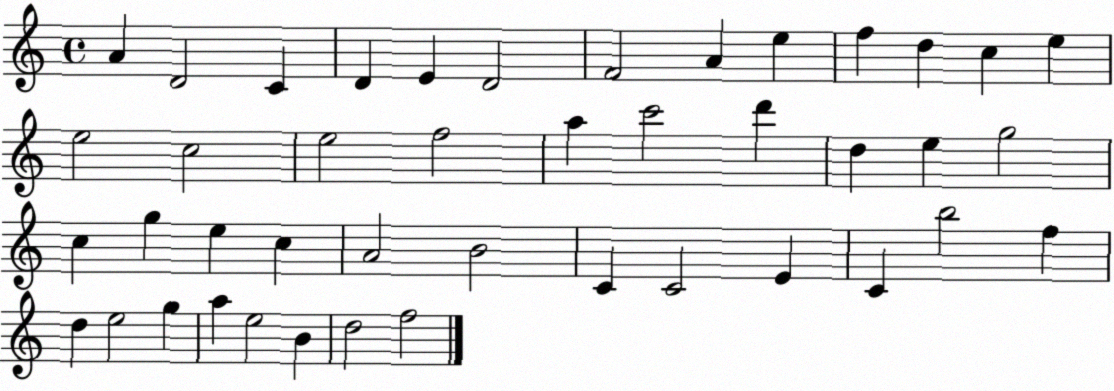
X:1
T:
M:C
L:1/8
K:C
A2 D4 C2 | D2 E2 D4 | F4 A2 e2 | f2 d2 c2 e2 |
e4 c4 | e4 f4 | a2 c'4 d'2 | d2 e2 g4 |
c2 g2 e2 c2 | A4 B4 | C2 C4 E2 | C2 b4 f2 |
d2 e4 g2 | a2 e4 B2 | d4 f4 |]